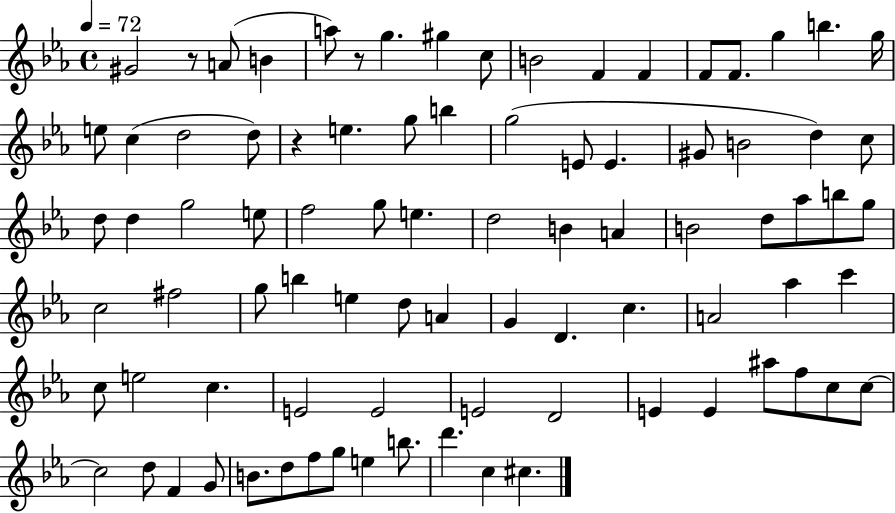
G#4/h R/e A4/e B4/q A5/e R/e G5/q. G#5/q C5/e B4/h F4/q F4/q F4/e F4/e. G5/q B5/q. G5/s E5/e C5/q D5/h D5/e R/q E5/q. G5/e B5/q G5/h E4/e E4/q. G#4/e B4/h D5/q C5/e D5/e D5/q G5/h E5/e F5/h G5/e E5/q. D5/h B4/q A4/q B4/h D5/e Ab5/e B5/e G5/e C5/h F#5/h G5/e B5/q E5/q D5/e A4/q G4/q D4/q. C5/q. A4/h Ab5/q C6/q C5/e E5/h C5/q. E4/h E4/h E4/h D4/h E4/q E4/q A#5/e F5/e C5/e C5/e C5/h D5/e F4/q G4/e B4/e. D5/e F5/e G5/e E5/q B5/e. D6/q. C5/q C#5/q.